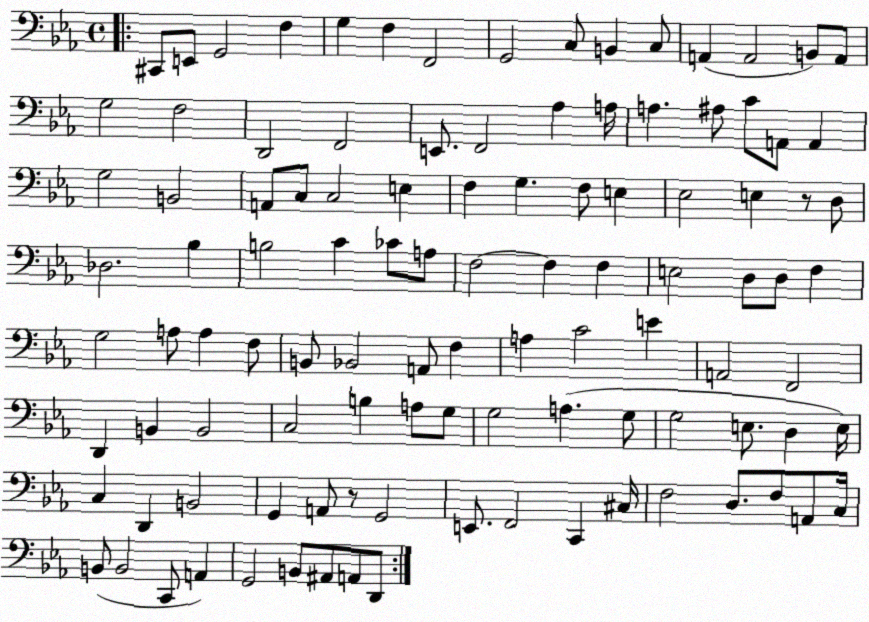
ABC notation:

X:1
T:
M:C
L:1/8
K:Eb clef=bass
|: ^C,, =E,, G,,4 F,2 | G,2 F,2 F,,4 | G,,4 C, =B,,2 C, | (=A,,2 =A,,4 =B,,) =A,, |
G,4 F,4 | D,,4 F,,4 | =E,,3/2 F,,4 A,2 =A,/2 | =A,3 ^A, C =A,, =A,,2 |
G,4 =B,,4 | =A,, C, C,4 =E,2 | F,2 G,3 F, =E,2 | E,4 =E,2 z D, |
_D,6 B,2 | =B,4 C2 _C =A, | F,4- F,2 F,2 | =E,4 D, D, F,2 |
G,4 =A, =A,2 F, | =B,, _B,,4 =A,, F,2 | =A,2 C4 =E2 | =A,,4 F,,4 |
D,,2 =B,,2 =B,,4 | C,4 =B,2 =A, G, | G,4 (=A,3 G, | G,4 =E,3/2 D,2 =E,/2) |
C,2 D,,2 =B,,4 | G,,2 =A,, z G,,4 | =E,,3/2 F,,4 C,,2 ^C,/2 | F,4 D,3/2 F, =A,, C,/2 |
(=B,, =B,,4 C,, =A,,2) | G,,4 =B,, ^A,, =A,, D,, :|